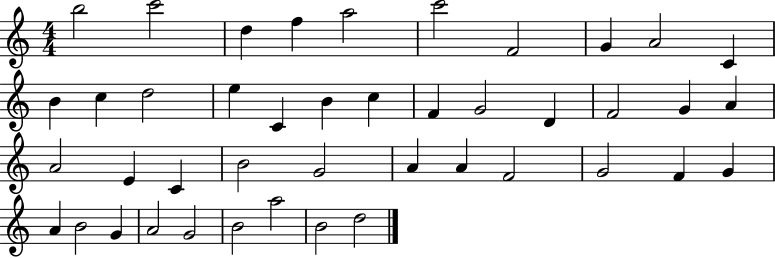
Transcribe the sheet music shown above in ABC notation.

X:1
T:
M:4/4
L:1/8
K:C
b4 c'4 | d2 f2 a4 | c'4 F4 | G2 A4 C2 |
B2 c2 d4 | e2 C2 B2 c2 | F2 G4 D2 | F4 G2 A2 |
A4 E2 C2 | B4 G4 | A2 A2 F4 | G4 F2 G2 |
A2 B4 G2 | A4 G4 | B4 a4 | B4 d4 |]